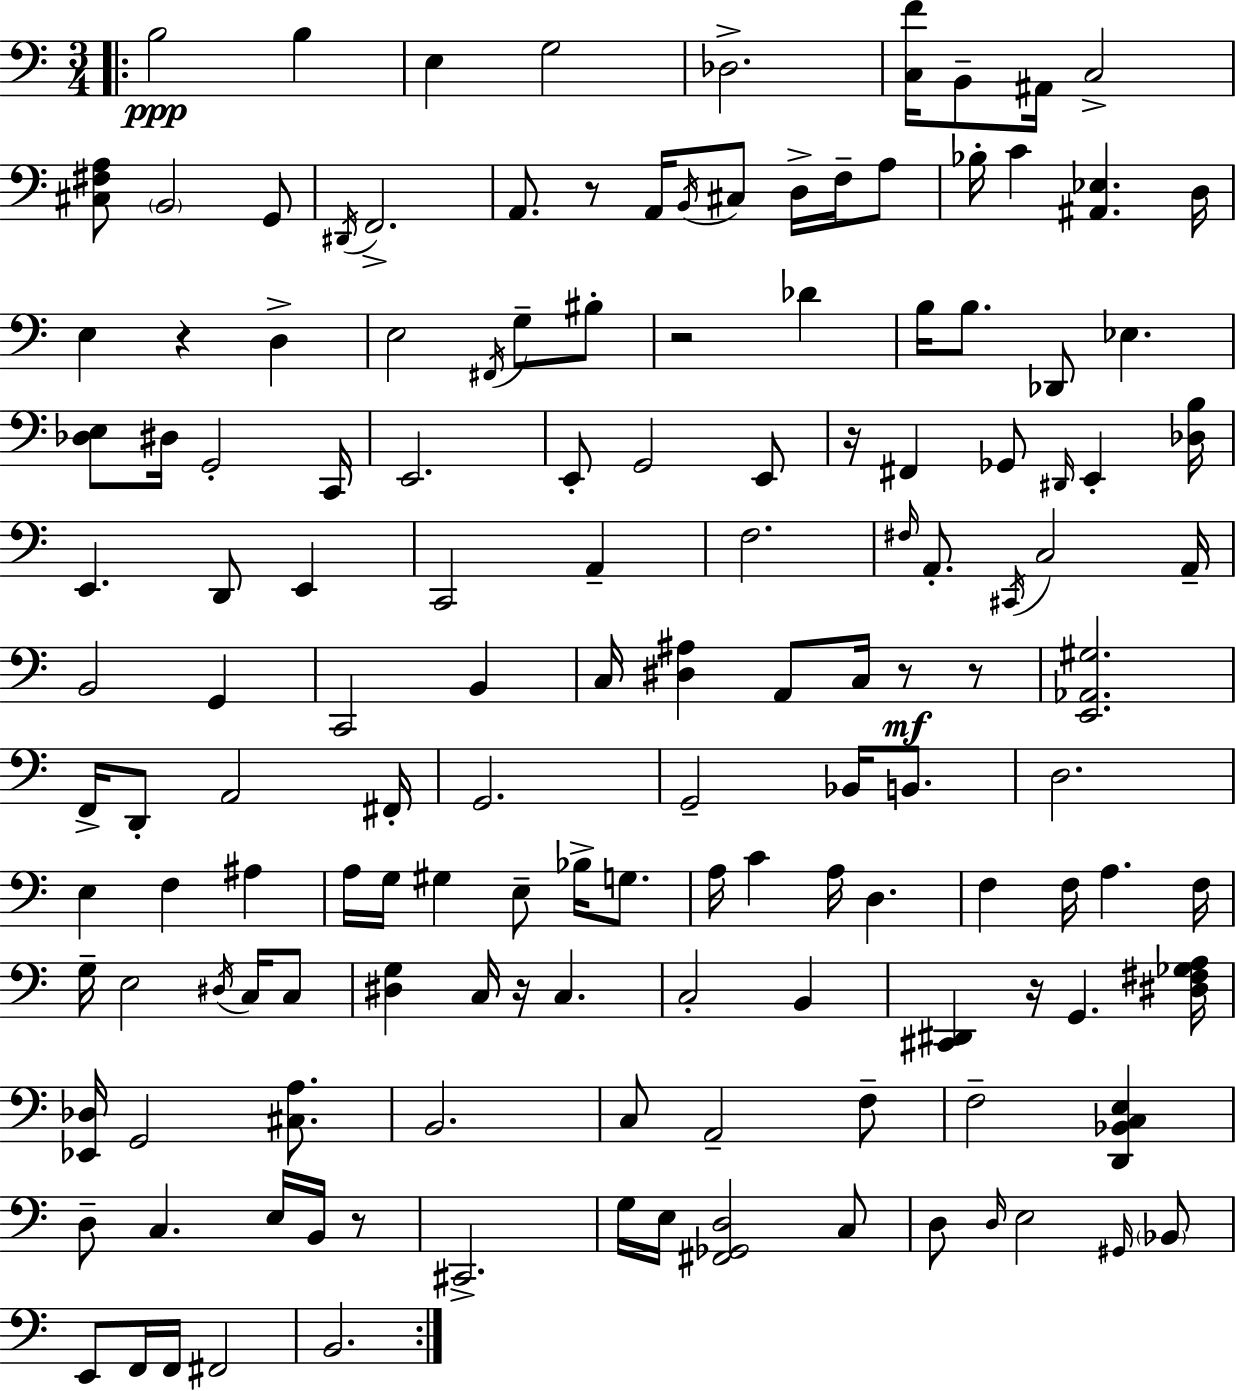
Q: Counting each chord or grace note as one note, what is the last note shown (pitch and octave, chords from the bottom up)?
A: B2